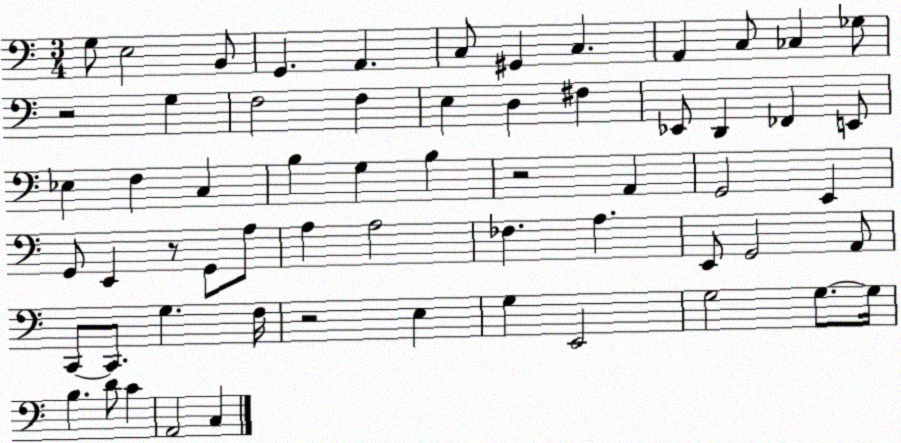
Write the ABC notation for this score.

X:1
T:
M:3/4
L:1/8
K:C clef=bass
G, E,4 B,, | G,,3 A,,3 | C, ^G,,2 C,3 | A,,2 C, _C,2 _G, |
z4 G,2 | F,4 F,2 | E,2 D,2 ^F,2 | _E,, D,,2 _F,,2 =E,, |
_E,2 F,2 C,2 | B,2 G,2 B,2 | z4 A,,2 | G,,4 E,,2 |
G,, E,,2 z G,, A, | A,2 A,4 | _F,3 A,3 | E,, G,,4 A,, |
C,,- C,,3/2 G,3 F,/2 | z4 E,2 | G,2 E,,4 | G,4 G,3/2- G,/2 |
B,3 D C2 | A,,4 C,2 |]